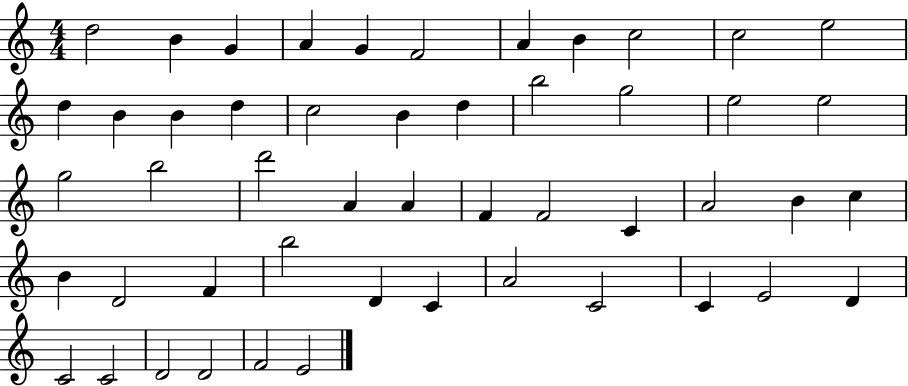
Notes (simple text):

D5/h B4/q G4/q A4/q G4/q F4/h A4/q B4/q C5/h C5/h E5/h D5/q B4/q B4/q D5/q C5/h B4/q D5/q B5/h G5/h E5/h E5/h G5/h B5/h D6/h A4/q A4/q F4/q F4/h C4/q A4/h B4/q C5/q B4/q D4/h F4/q B5/h D4/q C4/q A4/h C4/h C4/q E4/h D4/q C4/h C4/h D4/h D4/h F4/h E4/h